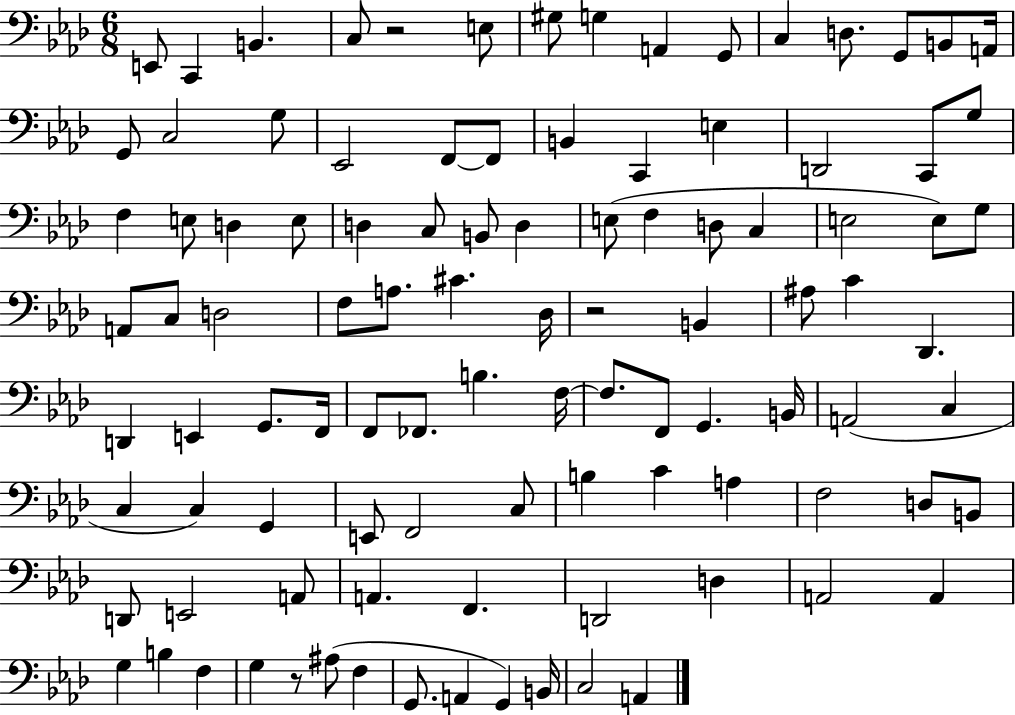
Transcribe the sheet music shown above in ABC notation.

X:1
T:
M:6/8
L:1/8
K:Ab clef=bass
=E,, C,,2 =B,,3 | C, z4 =E, | ^G, =G,2 =A,,2 =G,, | C,2 =D,3/2 G,, =B,, =A,,/2 |
G,, C,4 G, | E,,4 F,,- F,, | =B,,2 C,,2 =E,2 | =D,,4 C,, G, |
F,2 =E, =D,2 =E, | =D,2 C, =B,, =D,2 | (=E, F,2 =D, C,2 | =E,4 =E,) G, |
=A,, C, =D,4 | F, =A,3/2 ^C3 D,/2 | z4 =B,,2 | ^A, C2 D,,3 |
=D,,2 =E,,2 G,,3/2 F,,/2 | F,, _F,,3/2 =B,3 =F,/2- | F,3/2 F,, G,,3 =B,,/2 | (=A,,4 C,2 |
C,2 C,2) G,,2 | =E,, F,,4 C, | =B,2 C2 =A,2 | F,4 =D, =B,, |
=D,, =E,,4 =A,, | =A,,3 F,,3 | =D,,4 =D,2 | =A,,4 =A,,2 |
G,2 =B,2 F,2 | G,2 z (^A, F,2 | G,,3/2 =A,,2 G,,2) =B,,/2 | C,4 =A,,2 |]